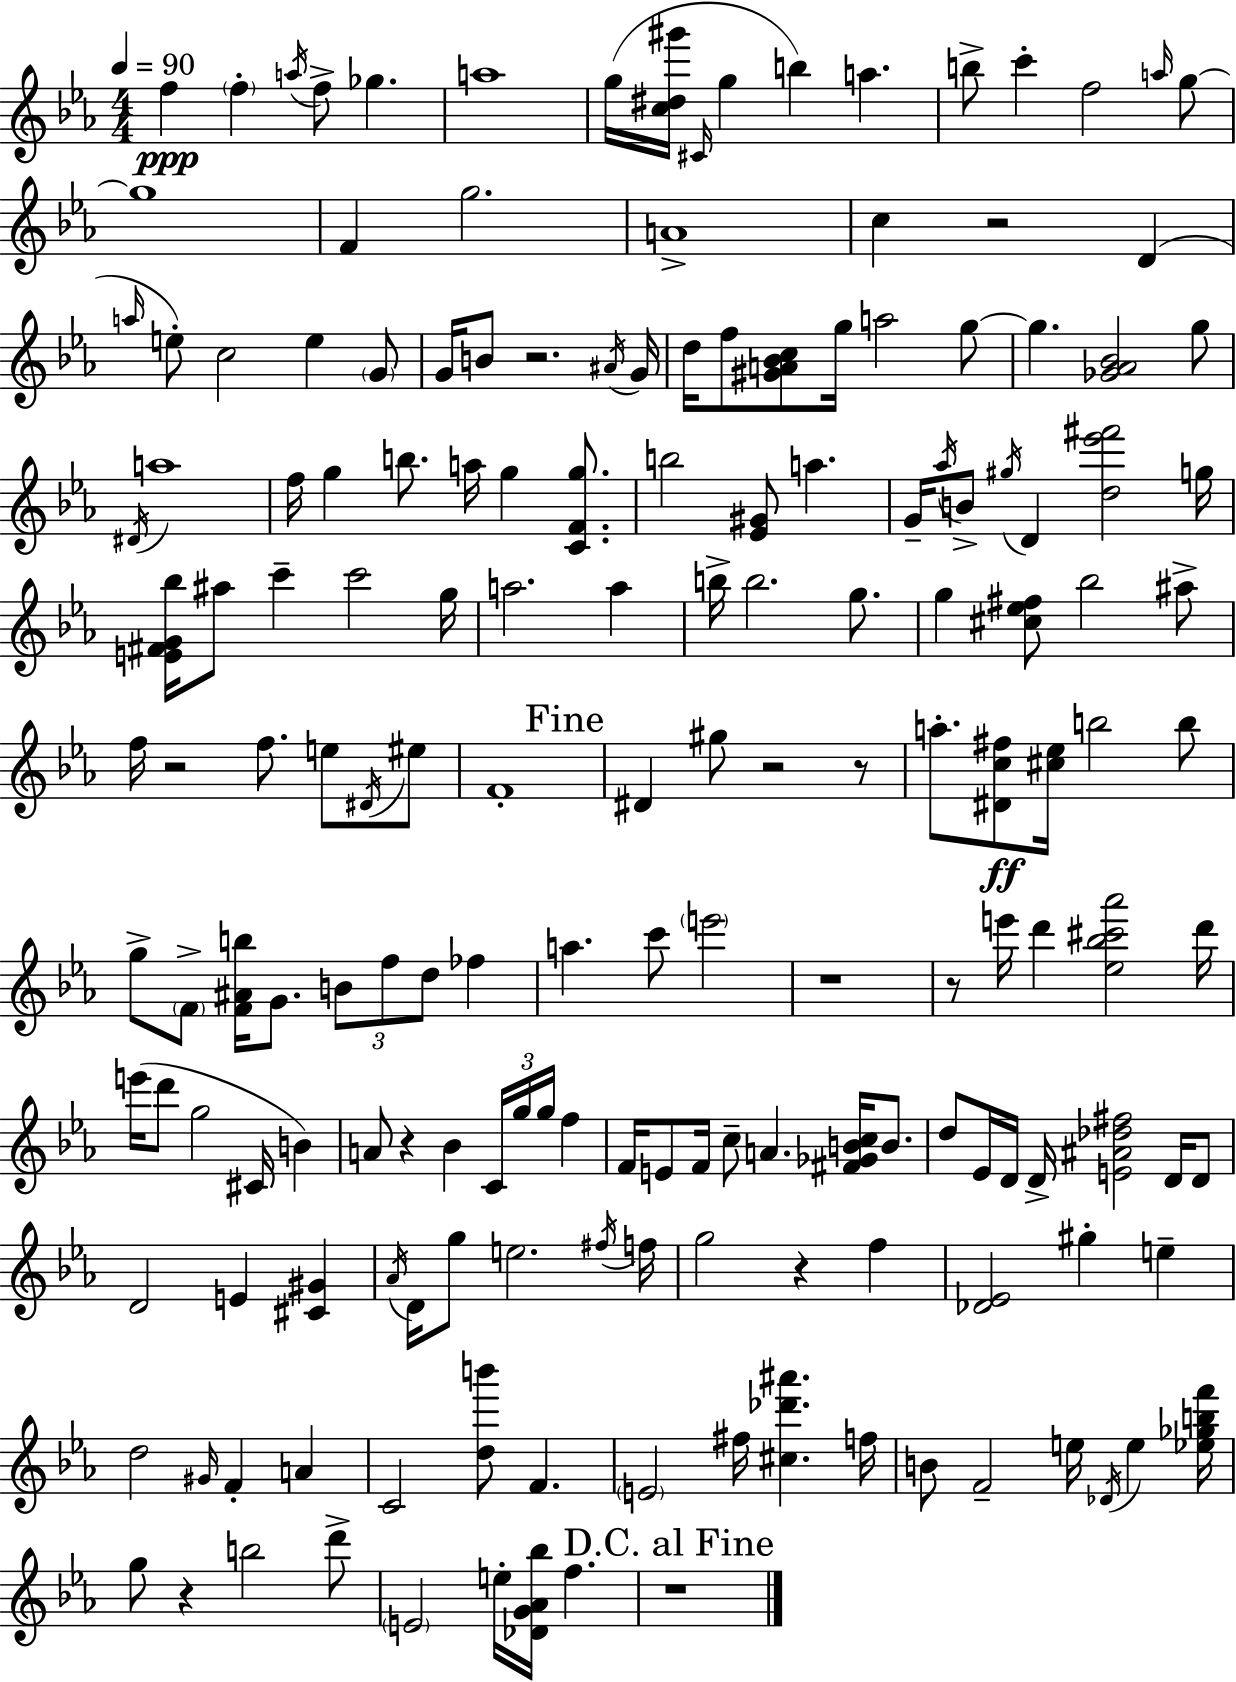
F5/q F5/q {A5/s} F5/e Gb5/q. A5/w G5/s [C5,D#5,G#6]/s {C#4/s} G5/q B5/q A5/q. B5/e C6/q F5/h {A5/s} G5/e G5/w F4/q G5/h. A4/w C5/q R/h D4/q {A5/s} E5/e C5/h E5/q G4/e G4/s B4/e R/h. {A#4/s} G4/s D5/s F5/e [G#4,A4,Bb4,C5]/e G5/s A5/h G5/e G5/q. [Gb4,Ab4,Bb4]/h G5/e {D#4/s} A5/w F5/s G5/q B5/e. A5/s G5/q [C4,F4,G5]/e. B5/h [Eb4,G#4]/e A5/q. G4/s {Ab5/s} B4/e {G#5/s} D4/q [D5,Eb6,F#6]/h G5/s [E4,F#4,G4,Bb5]/s A#5/e C6/q C6/h G5/s A5/h. A5/q B5/s B5/h. G5/e. G5/q [C#5,Eb5,F#5]/e Bb5/h A#5/e F5/s R/h F5/e. E5/e {D#4/s} E#5/e F4/w D#4/q G#5/e R/h R/e A5/e. [D#4,C5,F#5]/e [C#5,Eb5]/s B5/h B5/e G5/e F4/e [F4,A#4,B5]/s G4/e. 3(B4/e F5/e D5/e) Fb5/q A5/q. C6/e E6/h R/w R/e E6/s D6/q [Eb5,Bb5,C#6,Ab6]/h D6/s E6/s D6/e G5/h C#4/s B4/q A4/e R/q Bb4/q 3(C4/s G5/s G5/s) F5/q F4/s E4/e F4/s C5/e A4/q. [F#4,Gb4,B4,C5]/s B4/e. D5/e Eb4/s D4/s D4/s [E4,A#4,Db5,F#5]/h D4/s D4/e D4/h E4/q [C#4,G#4]/q {Ab4/s} D4/s G5/e E5/h. {F#5/s} F5/s G5/h R/q F5/q [Db4,Eb4]/h G#5/q E5/q D5/h {G#4/s} F4/q A4/q C4/h [D5,B6]/e F4/q. E4/h F#5/s [C#5,Db6,A#6]/q. F5/s B4/e F4/h E5/s {Db4/s} E5/q [Eb5,Gb5,B5,F6]/s G5/e R/q B5/h D6/e E4/h E5/s [Db4,G4,Ab4,Bb5]/s F5/q. R/w